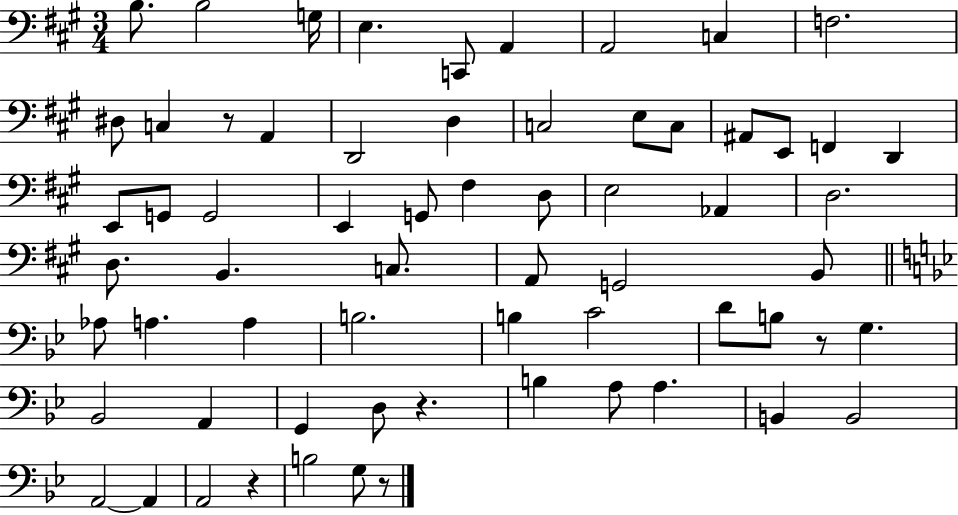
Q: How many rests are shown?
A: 5